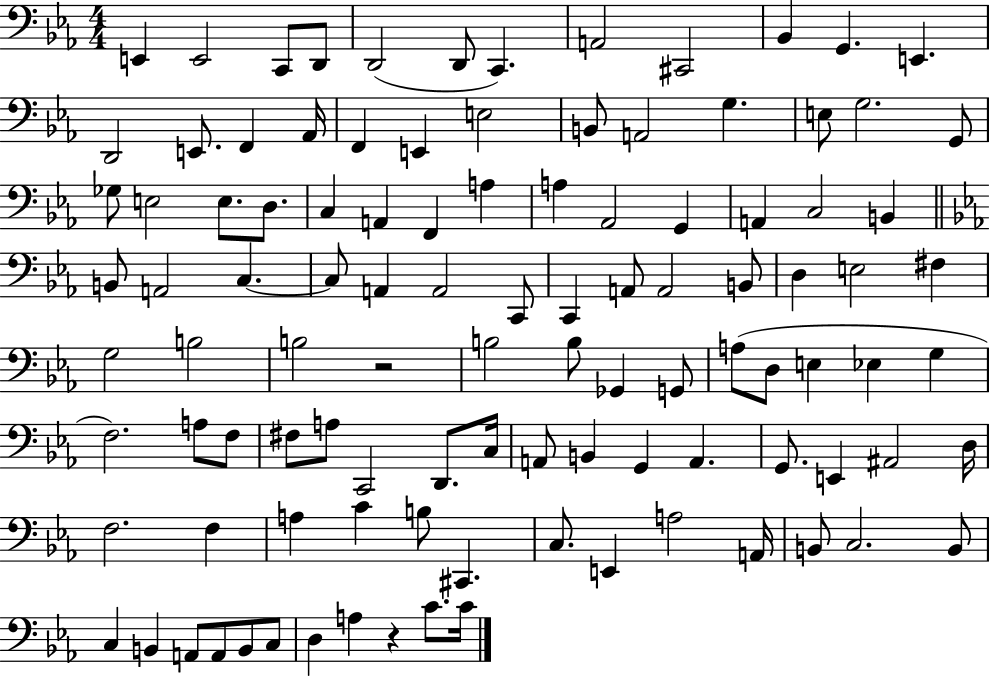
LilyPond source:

{
  \clef bass
  \numericTimeSignature
  \time 4/4
  \key ees \major
  e,4 e,2 c,8 d,8 | d,2( d,8 c,4.) | a,2 cis,2 | bes,4 g,4. e,4. | \break d,2 e,8. f,4 aes,16 | f,4 e,4 e2 | b,8 a,2 g4. | e8 g2. g,8 | \break ges8 e2 e8. d8. | c4 a,4 f,4 a4 | a4 aes,2 g,4 | a,4 c2 b,4 | \break \bar "||" \break \key ees \major b,8 a,2 c4.~ | c8 a,4 a,2 c,8 | c,4 a,8 a,2 b,8 | d4 e2 fis4 | \break g2 b2 | b2 r2 | b2 b8 ges,4 g,8 | a8( d8 e4 ees4 g4 | \break f2.) a8 f8 | fis8 a8 c,2 d,8. c16 | a,8 b,4 g,4 a,4. | g,8. e,4 ais,2 d16 | \break f2. f4 | a4 c'4 b8 cis,4. | c8. e,4 a2 a,16 | b,8 c2. b,8 | \break c4 b,4 a,8 a,8 b,8 c8 | d4 a4 r4 c'8. c'16 | \bar "|."
}